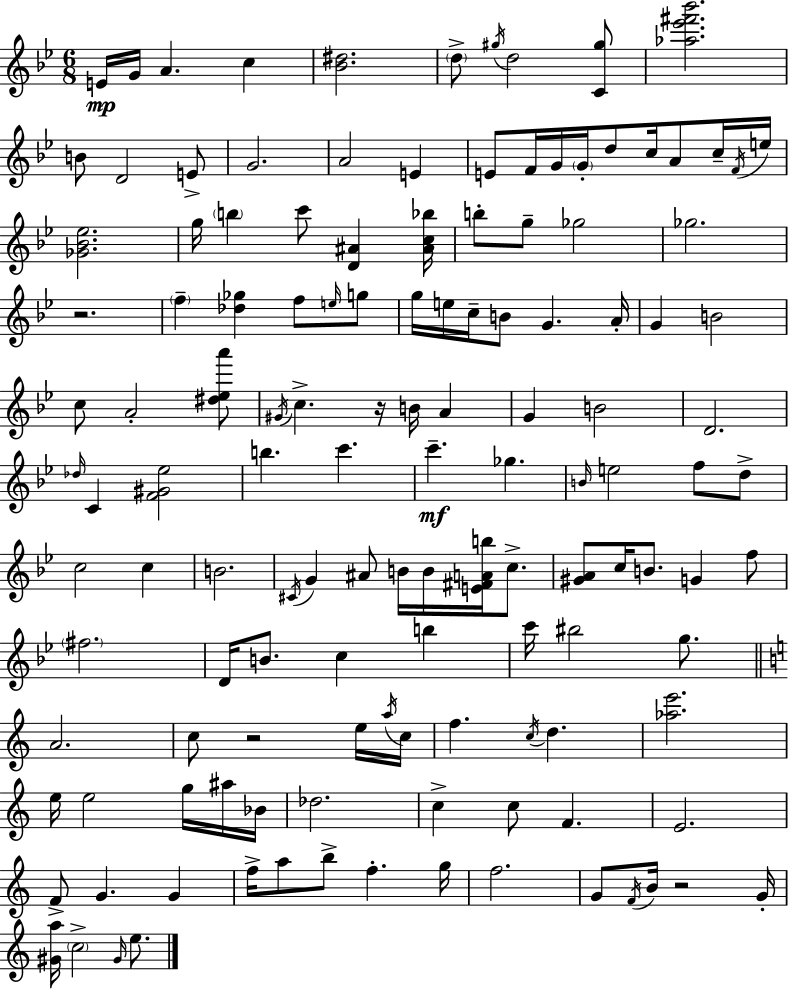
X:1
T:
M:6/8
L:1/8
K:Bb
!mp!=E/2 G/2 A3 c2 | [B^d]6 | !accent!d {/^g/2} d4 [C^g] | [_ae'^f'b']6 |
=B D4 !accent!=E | G6 | A4 =E2 | =E F/2 G/2 .G/2 d c/2 A !tenuto!c/2 {/F/2} =e/2 |
[_GBe]6 | g/2 =b2 c' [D^A]2 [^Ac_b]/2 | .=b !tenuto!g _g4 | _g6 |
z6 | !tenuto!f2 [_d_g]2 f {=e/2} =g | g/2 =e/2 !tenuto!c/2 =B G3 .A/2 | G2 =B4 |
c .A4 [^dea'] | {/^G/2} !accent!c3 z/2 =B/2 A2 | G2 =B4 | D6 |
{_d/2} C2 [F^Ge]4 | =b3 c'3 | !mf!!tenuto!c'3 _g3 | {=B/2} =e4 f !accent!d |
c4 c2 | =B6 | {/^C/2} G2 ^A =B/2 =B/2 [=E^F=A=b]/2 !accent!=c3/2 | [^GA] c/2 =B3/2 =G2 f |
^f6 | D/2 =B3/2 c2 =b2 | c'/2 ^b4 g3/2 ||
K:Am
A6 | c z4 e/2 {/a/2} c/2 | f3 {/c/2} d3 | [_ae']6 |
e/2 e4 g/2 ^a/2 _B/2 | _d6 | !accent!c2 c F3 | E6 |
!accent!F G3 G2 | !accent!f/2 a !accent!b .f3 g/2 | f6 | G {/F/2} B/2 z4 .G/2 |
[^Ga]/2 !accent!c4 {^G/2} e3/2 |]